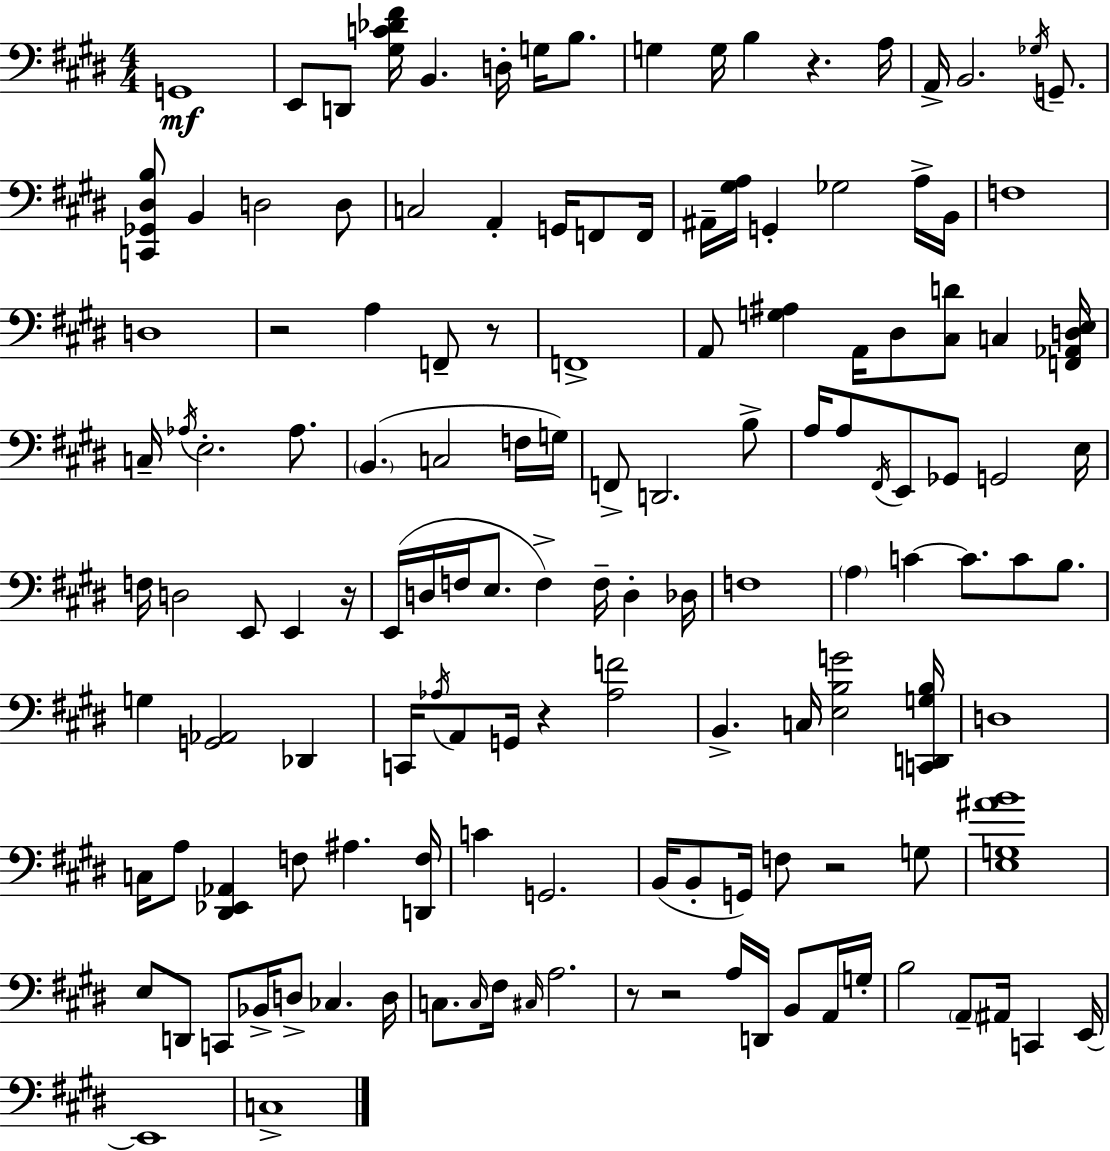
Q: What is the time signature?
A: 4/4